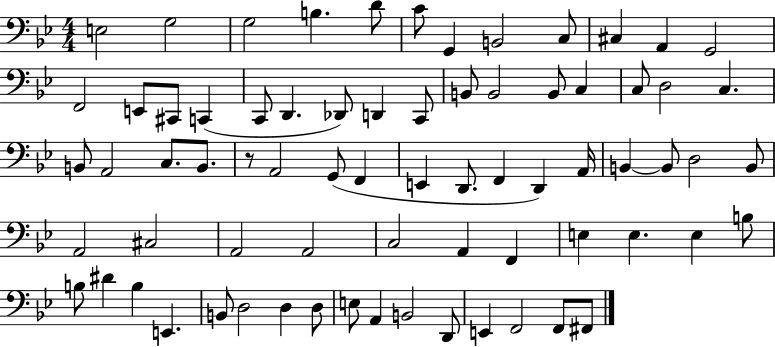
E3/h G3/h G3/h B3/q. D4/e C4/e G2/q B2/h C3/e C#3/q A2/q G2/h F2/h E2/e C#2/e C2/q C2/e D2/q. Db2/e D2/q C2/e B2/e B2/h B2/e C3/q C3/e D3/h C3/q. B2/e A2/h C3/e. B2/e. R/e A2/h G2/e F2/q E2/q D2/e. F2/q D2/q A2/s B2/q B2/e D3/h B2/e A2/h C#3/h A2/h A2/h C3/h A2/q F2/q E3/q E3/q. E3/q B3/e B3/e D#4/q B3/q E2/q. B2/e D3/h D3/q D3/e E3/e A2/q B2/h D2/e E2/q F2/h F2/e F#2/e